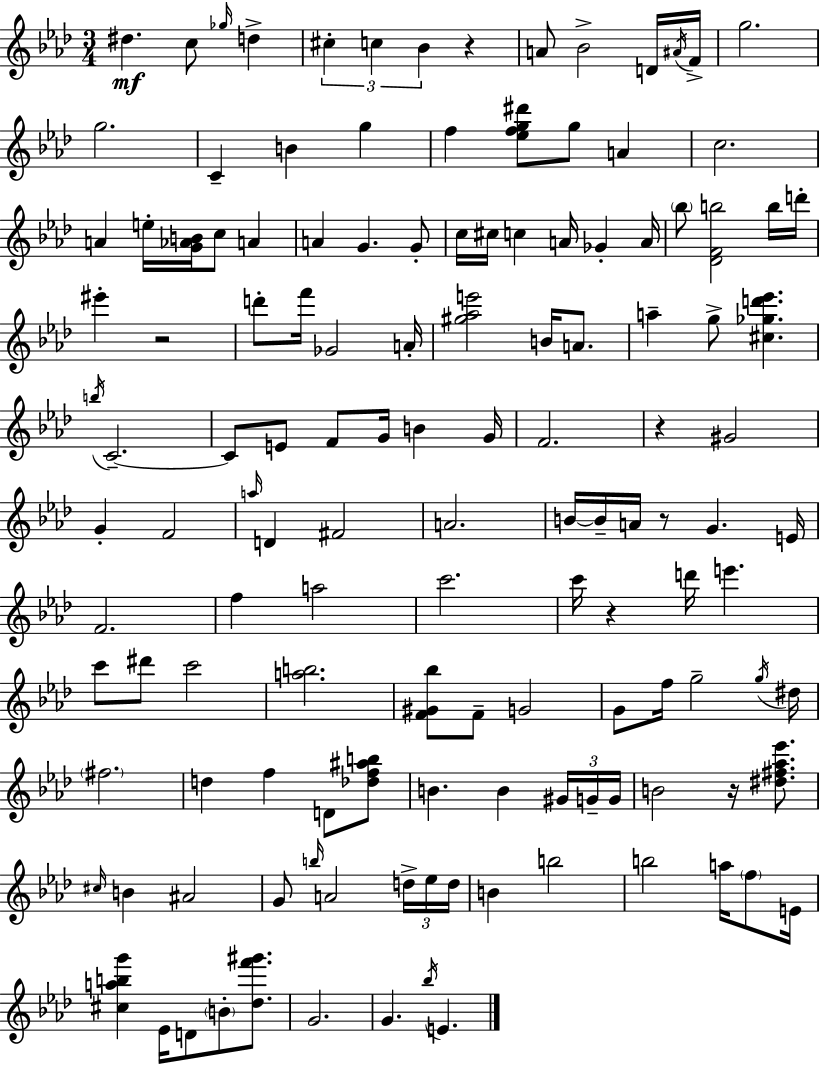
X:1
T:
M:3/4
L:1/8
K:Fm
!mf!^d3 c {_g/2} !accent!=d2 | (3.^c2 =c2 B2 z2 | =A !accent!B4 =D/2 {/^A/2} !accent!F/2 | g6 |
g6 | !tenuto!C2 =B2 g2 | f2 [efg^d'] g =A2 | c6 |
=A2 .=e/2 [G_A=B]/2 c =A2 | =A2 G3 .G | c/2 ^c/2 =c2 =A/2 ._G2 =A/2 | b [DF=b]4 =b/2 .=d'/2 |
.^e'2 z4 | .=d' f'/2 _G4 .=A/2 | [^ga=e']4 =B/2 =A3/2 | !tenuto!=a2 !accent!g [^c_g=d'e']3 |
{/=b/2} !tenuto!C6- | C =E F G/2 =B2 G/2 | F6 | z2 ^G4 |
.G2 F4 | {=a/2} =D2 ^F4 | =A6 | =B/2- !tenuto!=B/2 =A/2 z G3 =E/2 |
F6 | f2 =a4 | c'6 | c'/2 z2 =d'/2 =e'3 |
c' ^d' c'4 | [=a=b]6 | [F^Gb] !tenuto!F =G4 | G f/2 !tenuto!g4 {/g/2} ^d/2 |
^f6 | =d2 f2 =D [_df^a=b] | =B3 =B2 (3^G/2 !tenuto!=G/2 =G/2 | =B4 z/2 [^d^fae']3/2 |
{^c/2} =B2 ^A4 | G {=b/2} =A4 (3!accent!=d/2 e/2 =d/2 | =B2 =b4 | =b4 =a/2 f =E/2 |
[^c=a=bg']2 E/2 =D .=B [_df'^g']3/2 | G6 | G3 {/b/2} =E3 |]